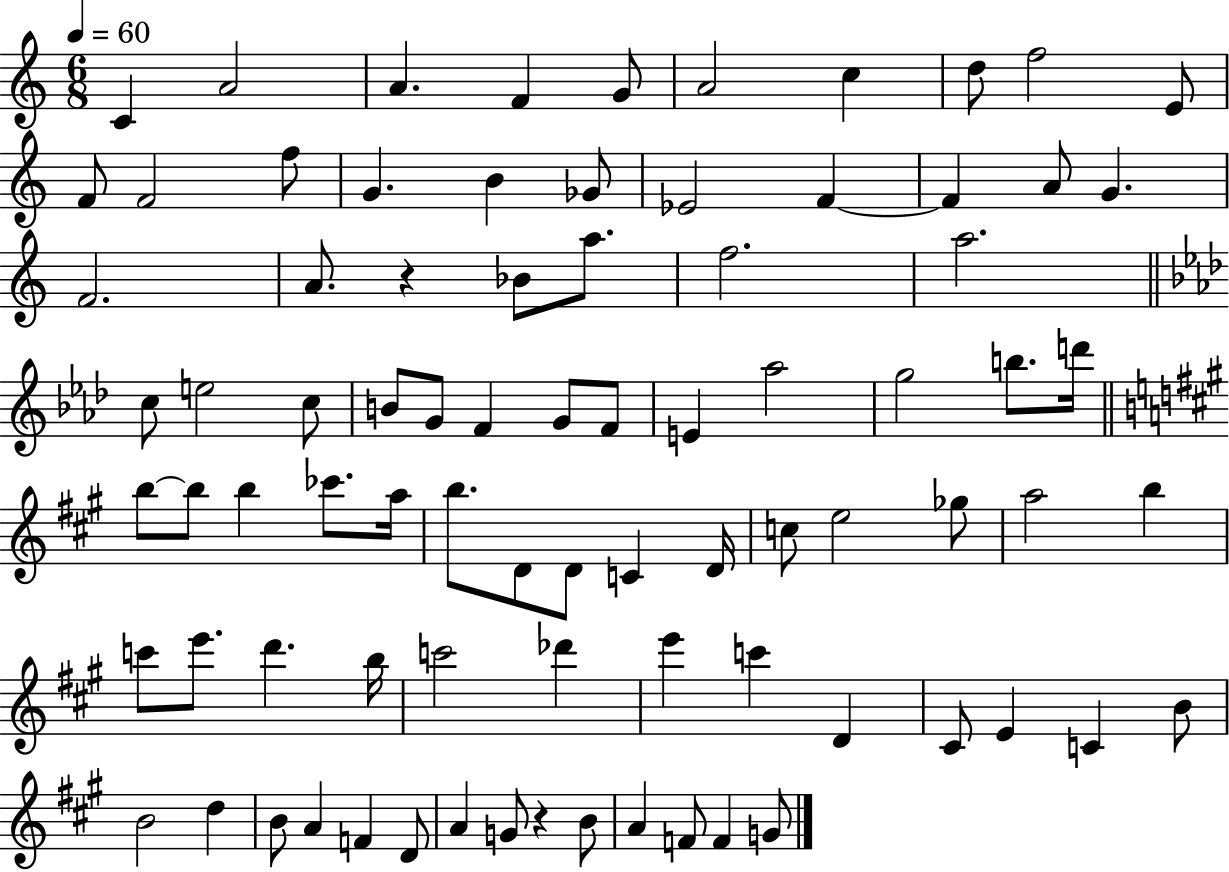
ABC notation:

X:1
T:
M:6/8
L:1/8
Q:1/4=60
K:C
C2 A4 | A3 F2 G | A4 c2 | d f4 E |
F F4 f | G3 B2 _G | _E4 F2- | F2 A G3 |
F6 | A3/2 z2 _B a3/2 | f6 | a6 ||
K:Ab
c =e4 c | =B G F2 G F | =E2 a4 | g4 =b3/2 =d'/2 ||
K:A
b- b b2 _c'3/2 a/2 | b3/2 D D =C2 D/2 | =c e4 _g | a4 b2 |
=c' e'3/2 d'3 b/2 | =c'4 _d'2 | e'2 =c'2 D2 | C E2 =C2 B |
B4 d2 | B A2 =F2 D | A2 =G z2 B | A2 =F =F2 =G |]